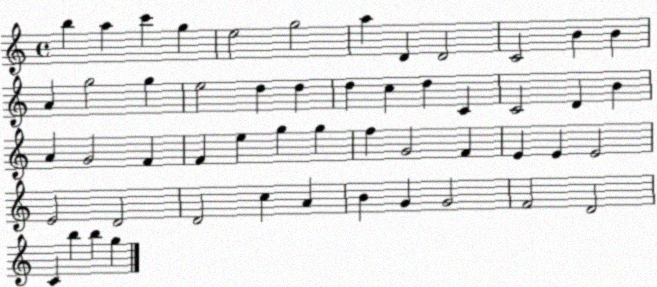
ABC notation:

X:1
T:
M:C
L:1/8
K:C
b2 a2 c'2 g2 | e4 g4 | a2 D2 D4 | C4 B2 B2 |
A2 g4 g2 | e4 d2 d2 | d2 c2 d2 C2 | C4 D2 B2 |
A2 G4 F2 | F2 e2 g2 g2 | f2 G4 F2 | E2 E2 E4 |
E4 D4 | D4 c2 A2 | B2 G2 G4 | F4 D4 |
C2 b2 b2 g2 |]